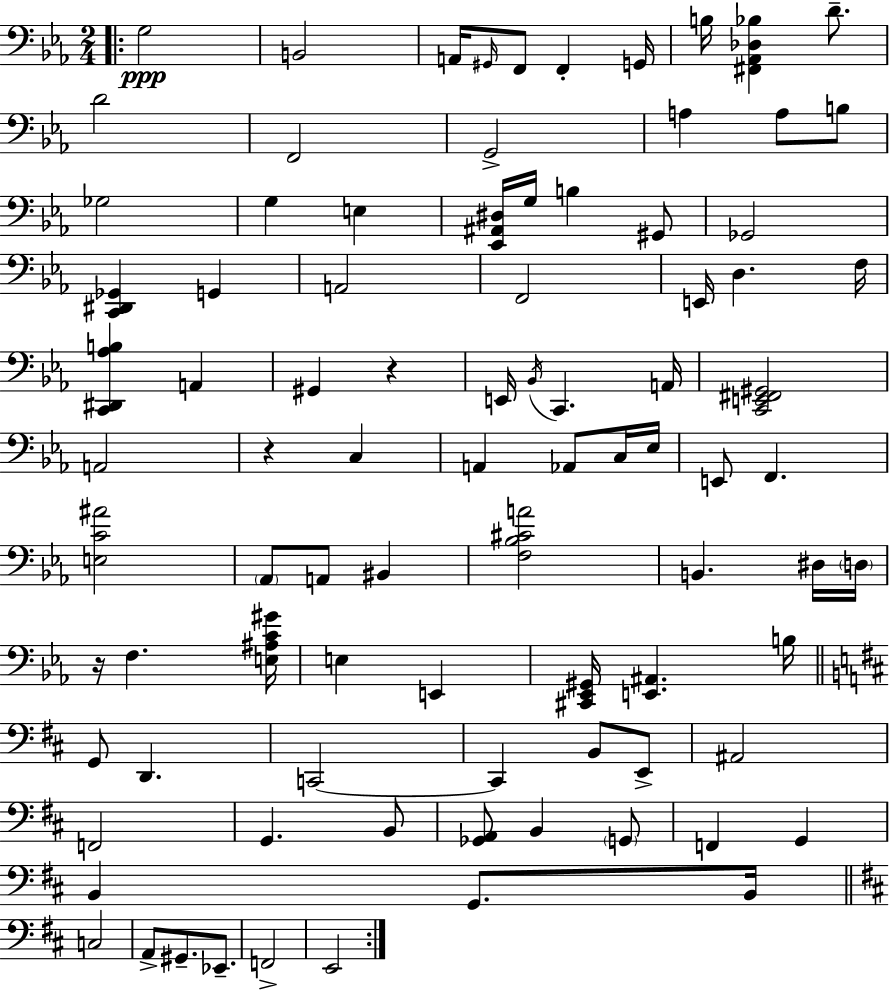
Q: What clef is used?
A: bass